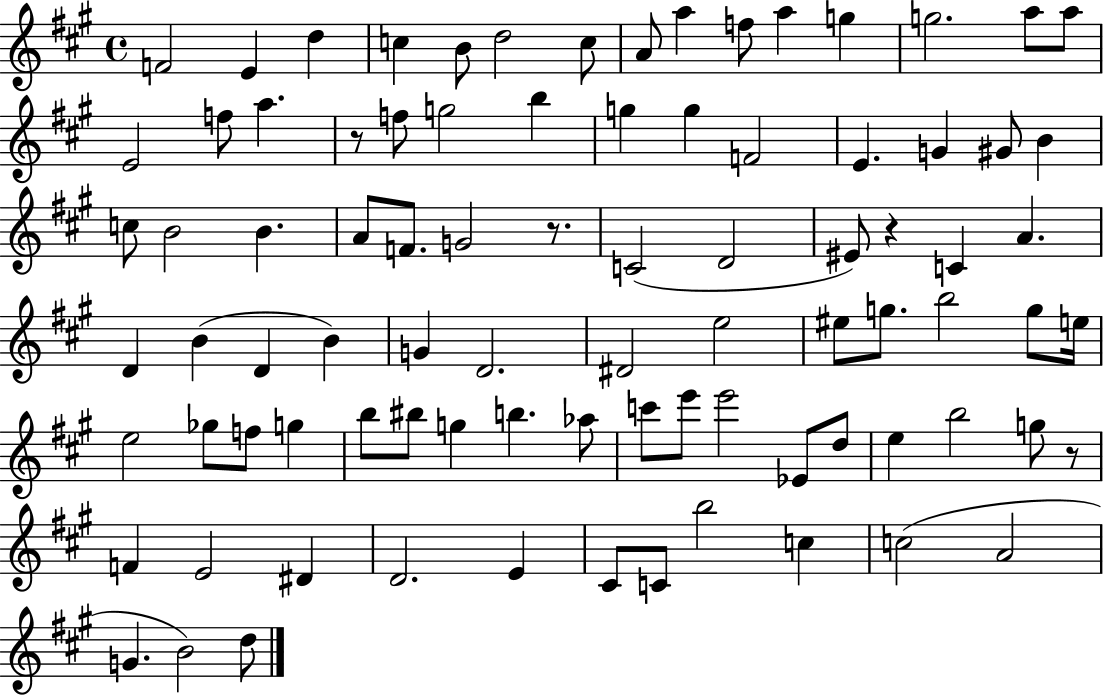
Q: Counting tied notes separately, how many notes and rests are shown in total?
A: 87